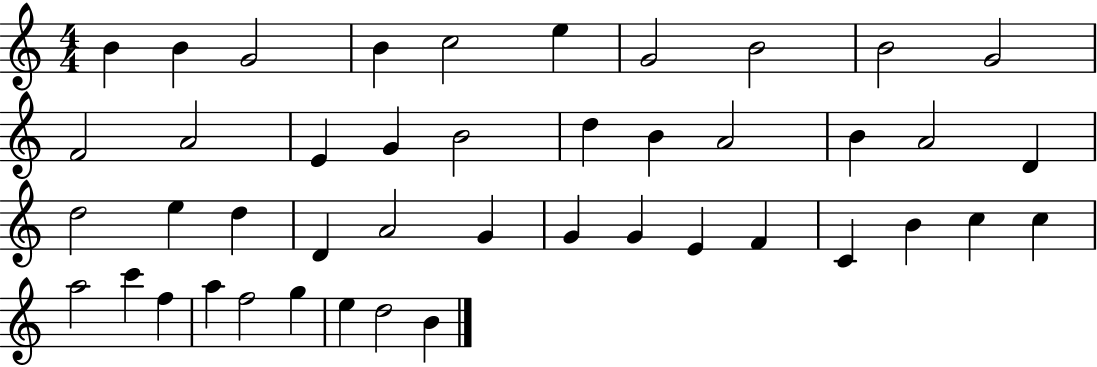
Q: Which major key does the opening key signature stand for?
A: C major